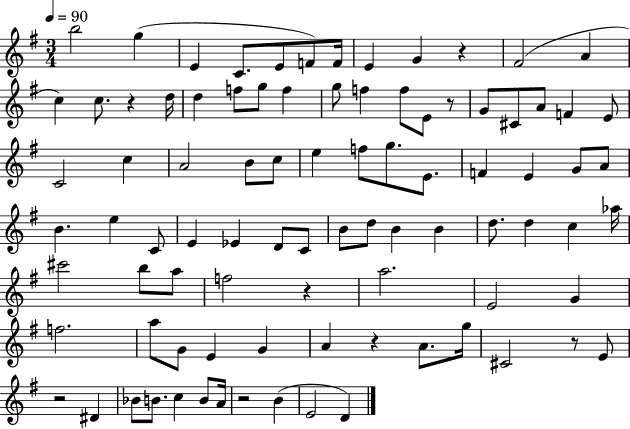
B5/h G5/q E4/q C4/e. E4/e F4/e F4/s E4/q G4/q R/q F#4/h A4/q C5/q C5/e. R/q D5/s D5/q F5/e G5/e F5/q G5/e F5/q F5/e E4/e R/e G4/e C#4/e A4/e F4/q E4/e C4/h C5/q A4/h B4/e C5/e E5/q F5/e G5/e. E4/e. F4/q E4/q G4/e A4/e B4/q. E5/q C4/e E4/q Eb4/q D4/e C4/e B4/e D5/e B4/q B4/q D5/e. D5/q C5/q Ab5/s C#6/h B5/e A5/e F5/h R/q A5/h. E4/h G4/q F5/h. A5/e G4/e E4/q G4/q A4/q R/q A4/e. G5/s C#4/h R/e E4/e R/h D#4/q Bb4/e B4/e. C5/q B4/e A4/s R/h B4/q E4/h D4/q